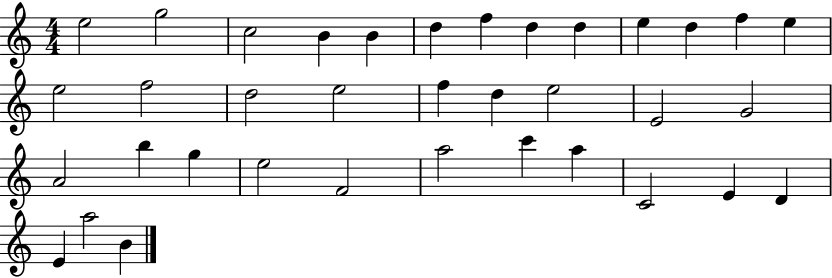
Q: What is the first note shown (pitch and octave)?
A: E5